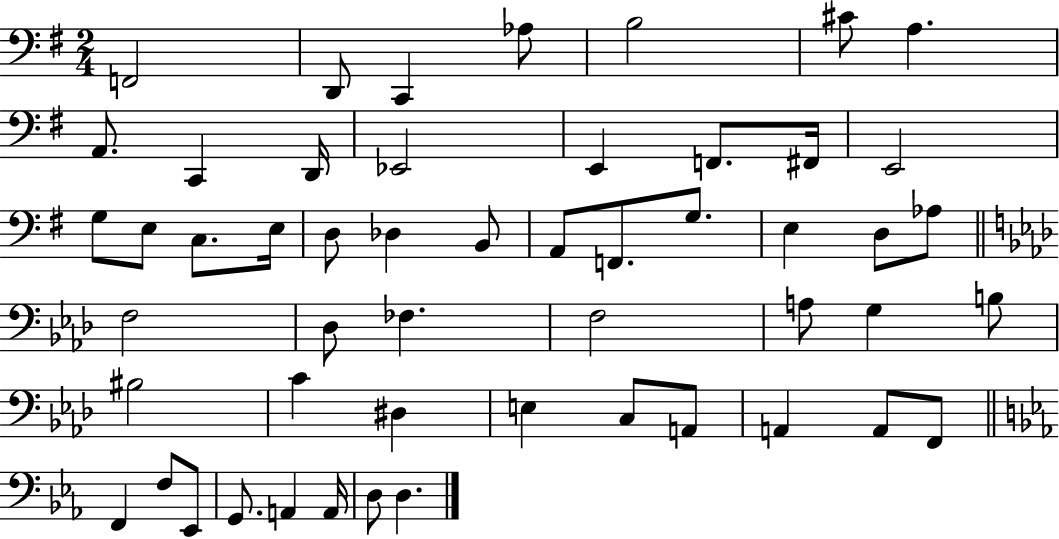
F2/h D2/e C2/q Ab3/e B3/h C#4/e A3/q. A2/e. C2/q D2/s Eb2/h E2/q F2/e. F#2/s E2/h G3/e E3/e C3/e. E3/s D3/e Db3/q B2/e A2/e F2/e. G3/e. E3/q D3/e Ab3/e F3/h Db3/e Fb3/q. F3/h A3/e G3/q B3/e B#3/h C4/q D#3/q E3/q C3/e A2/e A2/q A2/e F2/e F2/q F3/e Eb2/e G2/e. A2/q A2/s D3/e D3/q.